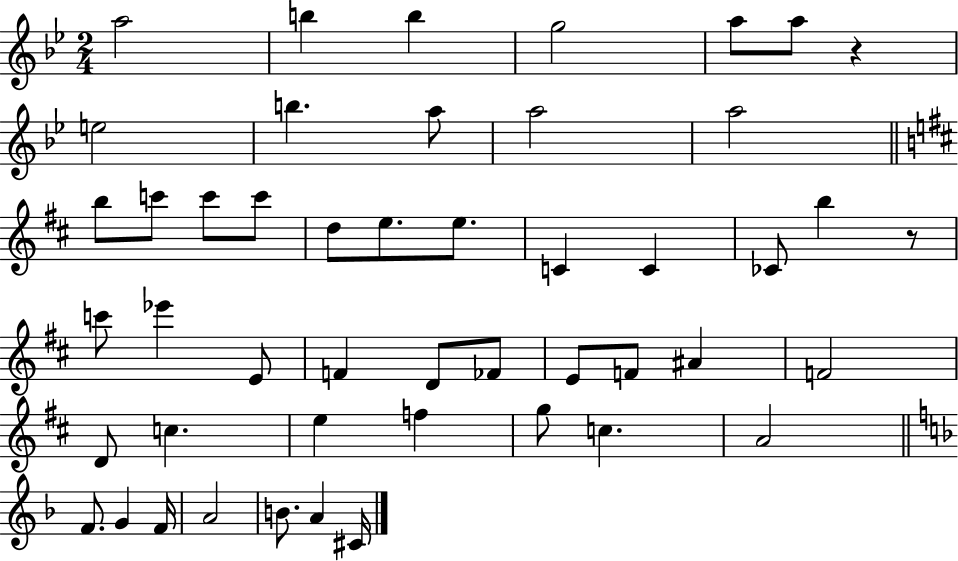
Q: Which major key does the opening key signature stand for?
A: Bb major